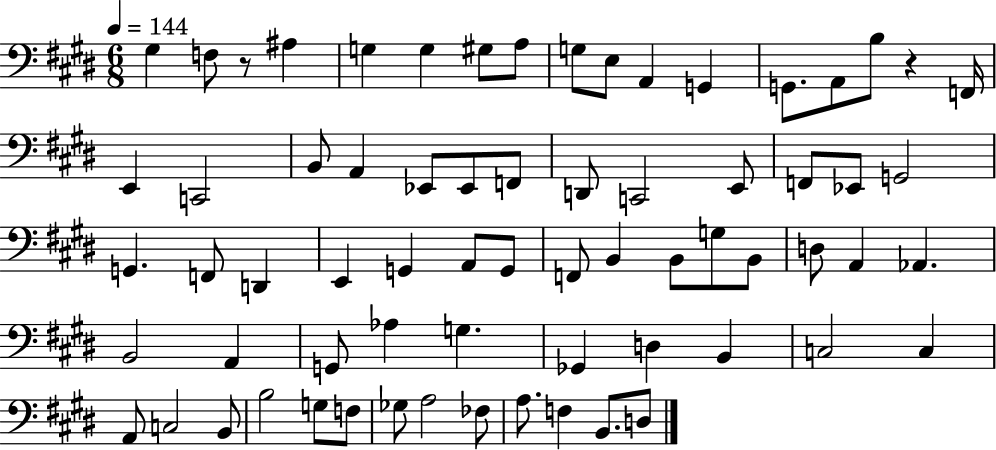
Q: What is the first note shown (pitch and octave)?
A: G#3